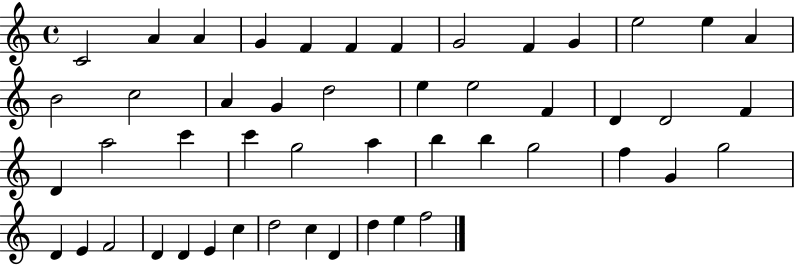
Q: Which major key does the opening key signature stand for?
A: C major